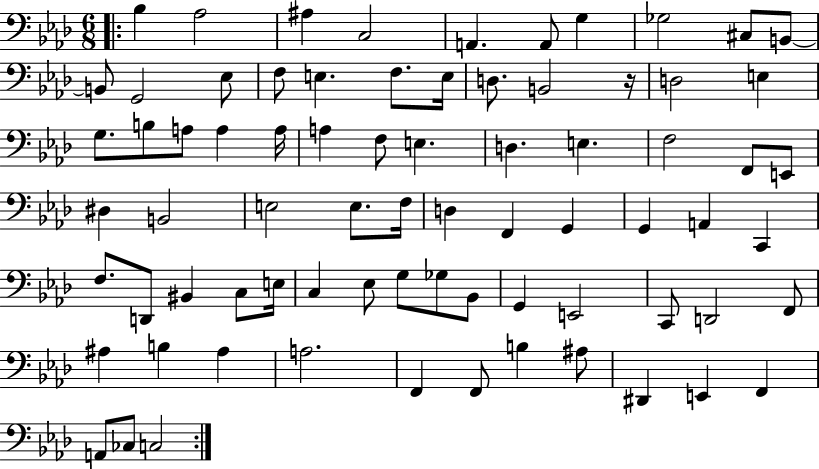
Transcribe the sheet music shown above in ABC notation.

X:1
T:
M:6/8
L:1/8
K:Ab clef=bass
|: B,2 A,4 | ^A,2 C,4 | =A,,3 =A,, G,2 | _G,4 ^C, =B,,- |
=B,, G,,4 E, | F, =E,3 F,3/2 =E,/2 | =D,3/2 =B,,4 z/2 | =D,4 =E,2 |
G,3/2 =B, =A, =A,2 =A,/2 | =A,2 F, =E,3 | =D,3 =E,3 | F,4 F,, =E,, |
^D,2 =B,,4 | =E,4 =E,3/2 F,/2 | =D,2 F,,2 G,,2 | G,,2 =A,,2 C,,2 |
F,3/2 =D,, ^B,,2 C, =E,/2 | C,2 E, G, _G, B,, | G,,2 =E,,4 | C,, =D,,4 F,, |
^A,2 =B,2 ^A,2 | =A,6 | F,,2 F,, =B,2 ^A, | ^D,,2 =E,,2 F,,2 |
=A,, _C, =C,4 :|